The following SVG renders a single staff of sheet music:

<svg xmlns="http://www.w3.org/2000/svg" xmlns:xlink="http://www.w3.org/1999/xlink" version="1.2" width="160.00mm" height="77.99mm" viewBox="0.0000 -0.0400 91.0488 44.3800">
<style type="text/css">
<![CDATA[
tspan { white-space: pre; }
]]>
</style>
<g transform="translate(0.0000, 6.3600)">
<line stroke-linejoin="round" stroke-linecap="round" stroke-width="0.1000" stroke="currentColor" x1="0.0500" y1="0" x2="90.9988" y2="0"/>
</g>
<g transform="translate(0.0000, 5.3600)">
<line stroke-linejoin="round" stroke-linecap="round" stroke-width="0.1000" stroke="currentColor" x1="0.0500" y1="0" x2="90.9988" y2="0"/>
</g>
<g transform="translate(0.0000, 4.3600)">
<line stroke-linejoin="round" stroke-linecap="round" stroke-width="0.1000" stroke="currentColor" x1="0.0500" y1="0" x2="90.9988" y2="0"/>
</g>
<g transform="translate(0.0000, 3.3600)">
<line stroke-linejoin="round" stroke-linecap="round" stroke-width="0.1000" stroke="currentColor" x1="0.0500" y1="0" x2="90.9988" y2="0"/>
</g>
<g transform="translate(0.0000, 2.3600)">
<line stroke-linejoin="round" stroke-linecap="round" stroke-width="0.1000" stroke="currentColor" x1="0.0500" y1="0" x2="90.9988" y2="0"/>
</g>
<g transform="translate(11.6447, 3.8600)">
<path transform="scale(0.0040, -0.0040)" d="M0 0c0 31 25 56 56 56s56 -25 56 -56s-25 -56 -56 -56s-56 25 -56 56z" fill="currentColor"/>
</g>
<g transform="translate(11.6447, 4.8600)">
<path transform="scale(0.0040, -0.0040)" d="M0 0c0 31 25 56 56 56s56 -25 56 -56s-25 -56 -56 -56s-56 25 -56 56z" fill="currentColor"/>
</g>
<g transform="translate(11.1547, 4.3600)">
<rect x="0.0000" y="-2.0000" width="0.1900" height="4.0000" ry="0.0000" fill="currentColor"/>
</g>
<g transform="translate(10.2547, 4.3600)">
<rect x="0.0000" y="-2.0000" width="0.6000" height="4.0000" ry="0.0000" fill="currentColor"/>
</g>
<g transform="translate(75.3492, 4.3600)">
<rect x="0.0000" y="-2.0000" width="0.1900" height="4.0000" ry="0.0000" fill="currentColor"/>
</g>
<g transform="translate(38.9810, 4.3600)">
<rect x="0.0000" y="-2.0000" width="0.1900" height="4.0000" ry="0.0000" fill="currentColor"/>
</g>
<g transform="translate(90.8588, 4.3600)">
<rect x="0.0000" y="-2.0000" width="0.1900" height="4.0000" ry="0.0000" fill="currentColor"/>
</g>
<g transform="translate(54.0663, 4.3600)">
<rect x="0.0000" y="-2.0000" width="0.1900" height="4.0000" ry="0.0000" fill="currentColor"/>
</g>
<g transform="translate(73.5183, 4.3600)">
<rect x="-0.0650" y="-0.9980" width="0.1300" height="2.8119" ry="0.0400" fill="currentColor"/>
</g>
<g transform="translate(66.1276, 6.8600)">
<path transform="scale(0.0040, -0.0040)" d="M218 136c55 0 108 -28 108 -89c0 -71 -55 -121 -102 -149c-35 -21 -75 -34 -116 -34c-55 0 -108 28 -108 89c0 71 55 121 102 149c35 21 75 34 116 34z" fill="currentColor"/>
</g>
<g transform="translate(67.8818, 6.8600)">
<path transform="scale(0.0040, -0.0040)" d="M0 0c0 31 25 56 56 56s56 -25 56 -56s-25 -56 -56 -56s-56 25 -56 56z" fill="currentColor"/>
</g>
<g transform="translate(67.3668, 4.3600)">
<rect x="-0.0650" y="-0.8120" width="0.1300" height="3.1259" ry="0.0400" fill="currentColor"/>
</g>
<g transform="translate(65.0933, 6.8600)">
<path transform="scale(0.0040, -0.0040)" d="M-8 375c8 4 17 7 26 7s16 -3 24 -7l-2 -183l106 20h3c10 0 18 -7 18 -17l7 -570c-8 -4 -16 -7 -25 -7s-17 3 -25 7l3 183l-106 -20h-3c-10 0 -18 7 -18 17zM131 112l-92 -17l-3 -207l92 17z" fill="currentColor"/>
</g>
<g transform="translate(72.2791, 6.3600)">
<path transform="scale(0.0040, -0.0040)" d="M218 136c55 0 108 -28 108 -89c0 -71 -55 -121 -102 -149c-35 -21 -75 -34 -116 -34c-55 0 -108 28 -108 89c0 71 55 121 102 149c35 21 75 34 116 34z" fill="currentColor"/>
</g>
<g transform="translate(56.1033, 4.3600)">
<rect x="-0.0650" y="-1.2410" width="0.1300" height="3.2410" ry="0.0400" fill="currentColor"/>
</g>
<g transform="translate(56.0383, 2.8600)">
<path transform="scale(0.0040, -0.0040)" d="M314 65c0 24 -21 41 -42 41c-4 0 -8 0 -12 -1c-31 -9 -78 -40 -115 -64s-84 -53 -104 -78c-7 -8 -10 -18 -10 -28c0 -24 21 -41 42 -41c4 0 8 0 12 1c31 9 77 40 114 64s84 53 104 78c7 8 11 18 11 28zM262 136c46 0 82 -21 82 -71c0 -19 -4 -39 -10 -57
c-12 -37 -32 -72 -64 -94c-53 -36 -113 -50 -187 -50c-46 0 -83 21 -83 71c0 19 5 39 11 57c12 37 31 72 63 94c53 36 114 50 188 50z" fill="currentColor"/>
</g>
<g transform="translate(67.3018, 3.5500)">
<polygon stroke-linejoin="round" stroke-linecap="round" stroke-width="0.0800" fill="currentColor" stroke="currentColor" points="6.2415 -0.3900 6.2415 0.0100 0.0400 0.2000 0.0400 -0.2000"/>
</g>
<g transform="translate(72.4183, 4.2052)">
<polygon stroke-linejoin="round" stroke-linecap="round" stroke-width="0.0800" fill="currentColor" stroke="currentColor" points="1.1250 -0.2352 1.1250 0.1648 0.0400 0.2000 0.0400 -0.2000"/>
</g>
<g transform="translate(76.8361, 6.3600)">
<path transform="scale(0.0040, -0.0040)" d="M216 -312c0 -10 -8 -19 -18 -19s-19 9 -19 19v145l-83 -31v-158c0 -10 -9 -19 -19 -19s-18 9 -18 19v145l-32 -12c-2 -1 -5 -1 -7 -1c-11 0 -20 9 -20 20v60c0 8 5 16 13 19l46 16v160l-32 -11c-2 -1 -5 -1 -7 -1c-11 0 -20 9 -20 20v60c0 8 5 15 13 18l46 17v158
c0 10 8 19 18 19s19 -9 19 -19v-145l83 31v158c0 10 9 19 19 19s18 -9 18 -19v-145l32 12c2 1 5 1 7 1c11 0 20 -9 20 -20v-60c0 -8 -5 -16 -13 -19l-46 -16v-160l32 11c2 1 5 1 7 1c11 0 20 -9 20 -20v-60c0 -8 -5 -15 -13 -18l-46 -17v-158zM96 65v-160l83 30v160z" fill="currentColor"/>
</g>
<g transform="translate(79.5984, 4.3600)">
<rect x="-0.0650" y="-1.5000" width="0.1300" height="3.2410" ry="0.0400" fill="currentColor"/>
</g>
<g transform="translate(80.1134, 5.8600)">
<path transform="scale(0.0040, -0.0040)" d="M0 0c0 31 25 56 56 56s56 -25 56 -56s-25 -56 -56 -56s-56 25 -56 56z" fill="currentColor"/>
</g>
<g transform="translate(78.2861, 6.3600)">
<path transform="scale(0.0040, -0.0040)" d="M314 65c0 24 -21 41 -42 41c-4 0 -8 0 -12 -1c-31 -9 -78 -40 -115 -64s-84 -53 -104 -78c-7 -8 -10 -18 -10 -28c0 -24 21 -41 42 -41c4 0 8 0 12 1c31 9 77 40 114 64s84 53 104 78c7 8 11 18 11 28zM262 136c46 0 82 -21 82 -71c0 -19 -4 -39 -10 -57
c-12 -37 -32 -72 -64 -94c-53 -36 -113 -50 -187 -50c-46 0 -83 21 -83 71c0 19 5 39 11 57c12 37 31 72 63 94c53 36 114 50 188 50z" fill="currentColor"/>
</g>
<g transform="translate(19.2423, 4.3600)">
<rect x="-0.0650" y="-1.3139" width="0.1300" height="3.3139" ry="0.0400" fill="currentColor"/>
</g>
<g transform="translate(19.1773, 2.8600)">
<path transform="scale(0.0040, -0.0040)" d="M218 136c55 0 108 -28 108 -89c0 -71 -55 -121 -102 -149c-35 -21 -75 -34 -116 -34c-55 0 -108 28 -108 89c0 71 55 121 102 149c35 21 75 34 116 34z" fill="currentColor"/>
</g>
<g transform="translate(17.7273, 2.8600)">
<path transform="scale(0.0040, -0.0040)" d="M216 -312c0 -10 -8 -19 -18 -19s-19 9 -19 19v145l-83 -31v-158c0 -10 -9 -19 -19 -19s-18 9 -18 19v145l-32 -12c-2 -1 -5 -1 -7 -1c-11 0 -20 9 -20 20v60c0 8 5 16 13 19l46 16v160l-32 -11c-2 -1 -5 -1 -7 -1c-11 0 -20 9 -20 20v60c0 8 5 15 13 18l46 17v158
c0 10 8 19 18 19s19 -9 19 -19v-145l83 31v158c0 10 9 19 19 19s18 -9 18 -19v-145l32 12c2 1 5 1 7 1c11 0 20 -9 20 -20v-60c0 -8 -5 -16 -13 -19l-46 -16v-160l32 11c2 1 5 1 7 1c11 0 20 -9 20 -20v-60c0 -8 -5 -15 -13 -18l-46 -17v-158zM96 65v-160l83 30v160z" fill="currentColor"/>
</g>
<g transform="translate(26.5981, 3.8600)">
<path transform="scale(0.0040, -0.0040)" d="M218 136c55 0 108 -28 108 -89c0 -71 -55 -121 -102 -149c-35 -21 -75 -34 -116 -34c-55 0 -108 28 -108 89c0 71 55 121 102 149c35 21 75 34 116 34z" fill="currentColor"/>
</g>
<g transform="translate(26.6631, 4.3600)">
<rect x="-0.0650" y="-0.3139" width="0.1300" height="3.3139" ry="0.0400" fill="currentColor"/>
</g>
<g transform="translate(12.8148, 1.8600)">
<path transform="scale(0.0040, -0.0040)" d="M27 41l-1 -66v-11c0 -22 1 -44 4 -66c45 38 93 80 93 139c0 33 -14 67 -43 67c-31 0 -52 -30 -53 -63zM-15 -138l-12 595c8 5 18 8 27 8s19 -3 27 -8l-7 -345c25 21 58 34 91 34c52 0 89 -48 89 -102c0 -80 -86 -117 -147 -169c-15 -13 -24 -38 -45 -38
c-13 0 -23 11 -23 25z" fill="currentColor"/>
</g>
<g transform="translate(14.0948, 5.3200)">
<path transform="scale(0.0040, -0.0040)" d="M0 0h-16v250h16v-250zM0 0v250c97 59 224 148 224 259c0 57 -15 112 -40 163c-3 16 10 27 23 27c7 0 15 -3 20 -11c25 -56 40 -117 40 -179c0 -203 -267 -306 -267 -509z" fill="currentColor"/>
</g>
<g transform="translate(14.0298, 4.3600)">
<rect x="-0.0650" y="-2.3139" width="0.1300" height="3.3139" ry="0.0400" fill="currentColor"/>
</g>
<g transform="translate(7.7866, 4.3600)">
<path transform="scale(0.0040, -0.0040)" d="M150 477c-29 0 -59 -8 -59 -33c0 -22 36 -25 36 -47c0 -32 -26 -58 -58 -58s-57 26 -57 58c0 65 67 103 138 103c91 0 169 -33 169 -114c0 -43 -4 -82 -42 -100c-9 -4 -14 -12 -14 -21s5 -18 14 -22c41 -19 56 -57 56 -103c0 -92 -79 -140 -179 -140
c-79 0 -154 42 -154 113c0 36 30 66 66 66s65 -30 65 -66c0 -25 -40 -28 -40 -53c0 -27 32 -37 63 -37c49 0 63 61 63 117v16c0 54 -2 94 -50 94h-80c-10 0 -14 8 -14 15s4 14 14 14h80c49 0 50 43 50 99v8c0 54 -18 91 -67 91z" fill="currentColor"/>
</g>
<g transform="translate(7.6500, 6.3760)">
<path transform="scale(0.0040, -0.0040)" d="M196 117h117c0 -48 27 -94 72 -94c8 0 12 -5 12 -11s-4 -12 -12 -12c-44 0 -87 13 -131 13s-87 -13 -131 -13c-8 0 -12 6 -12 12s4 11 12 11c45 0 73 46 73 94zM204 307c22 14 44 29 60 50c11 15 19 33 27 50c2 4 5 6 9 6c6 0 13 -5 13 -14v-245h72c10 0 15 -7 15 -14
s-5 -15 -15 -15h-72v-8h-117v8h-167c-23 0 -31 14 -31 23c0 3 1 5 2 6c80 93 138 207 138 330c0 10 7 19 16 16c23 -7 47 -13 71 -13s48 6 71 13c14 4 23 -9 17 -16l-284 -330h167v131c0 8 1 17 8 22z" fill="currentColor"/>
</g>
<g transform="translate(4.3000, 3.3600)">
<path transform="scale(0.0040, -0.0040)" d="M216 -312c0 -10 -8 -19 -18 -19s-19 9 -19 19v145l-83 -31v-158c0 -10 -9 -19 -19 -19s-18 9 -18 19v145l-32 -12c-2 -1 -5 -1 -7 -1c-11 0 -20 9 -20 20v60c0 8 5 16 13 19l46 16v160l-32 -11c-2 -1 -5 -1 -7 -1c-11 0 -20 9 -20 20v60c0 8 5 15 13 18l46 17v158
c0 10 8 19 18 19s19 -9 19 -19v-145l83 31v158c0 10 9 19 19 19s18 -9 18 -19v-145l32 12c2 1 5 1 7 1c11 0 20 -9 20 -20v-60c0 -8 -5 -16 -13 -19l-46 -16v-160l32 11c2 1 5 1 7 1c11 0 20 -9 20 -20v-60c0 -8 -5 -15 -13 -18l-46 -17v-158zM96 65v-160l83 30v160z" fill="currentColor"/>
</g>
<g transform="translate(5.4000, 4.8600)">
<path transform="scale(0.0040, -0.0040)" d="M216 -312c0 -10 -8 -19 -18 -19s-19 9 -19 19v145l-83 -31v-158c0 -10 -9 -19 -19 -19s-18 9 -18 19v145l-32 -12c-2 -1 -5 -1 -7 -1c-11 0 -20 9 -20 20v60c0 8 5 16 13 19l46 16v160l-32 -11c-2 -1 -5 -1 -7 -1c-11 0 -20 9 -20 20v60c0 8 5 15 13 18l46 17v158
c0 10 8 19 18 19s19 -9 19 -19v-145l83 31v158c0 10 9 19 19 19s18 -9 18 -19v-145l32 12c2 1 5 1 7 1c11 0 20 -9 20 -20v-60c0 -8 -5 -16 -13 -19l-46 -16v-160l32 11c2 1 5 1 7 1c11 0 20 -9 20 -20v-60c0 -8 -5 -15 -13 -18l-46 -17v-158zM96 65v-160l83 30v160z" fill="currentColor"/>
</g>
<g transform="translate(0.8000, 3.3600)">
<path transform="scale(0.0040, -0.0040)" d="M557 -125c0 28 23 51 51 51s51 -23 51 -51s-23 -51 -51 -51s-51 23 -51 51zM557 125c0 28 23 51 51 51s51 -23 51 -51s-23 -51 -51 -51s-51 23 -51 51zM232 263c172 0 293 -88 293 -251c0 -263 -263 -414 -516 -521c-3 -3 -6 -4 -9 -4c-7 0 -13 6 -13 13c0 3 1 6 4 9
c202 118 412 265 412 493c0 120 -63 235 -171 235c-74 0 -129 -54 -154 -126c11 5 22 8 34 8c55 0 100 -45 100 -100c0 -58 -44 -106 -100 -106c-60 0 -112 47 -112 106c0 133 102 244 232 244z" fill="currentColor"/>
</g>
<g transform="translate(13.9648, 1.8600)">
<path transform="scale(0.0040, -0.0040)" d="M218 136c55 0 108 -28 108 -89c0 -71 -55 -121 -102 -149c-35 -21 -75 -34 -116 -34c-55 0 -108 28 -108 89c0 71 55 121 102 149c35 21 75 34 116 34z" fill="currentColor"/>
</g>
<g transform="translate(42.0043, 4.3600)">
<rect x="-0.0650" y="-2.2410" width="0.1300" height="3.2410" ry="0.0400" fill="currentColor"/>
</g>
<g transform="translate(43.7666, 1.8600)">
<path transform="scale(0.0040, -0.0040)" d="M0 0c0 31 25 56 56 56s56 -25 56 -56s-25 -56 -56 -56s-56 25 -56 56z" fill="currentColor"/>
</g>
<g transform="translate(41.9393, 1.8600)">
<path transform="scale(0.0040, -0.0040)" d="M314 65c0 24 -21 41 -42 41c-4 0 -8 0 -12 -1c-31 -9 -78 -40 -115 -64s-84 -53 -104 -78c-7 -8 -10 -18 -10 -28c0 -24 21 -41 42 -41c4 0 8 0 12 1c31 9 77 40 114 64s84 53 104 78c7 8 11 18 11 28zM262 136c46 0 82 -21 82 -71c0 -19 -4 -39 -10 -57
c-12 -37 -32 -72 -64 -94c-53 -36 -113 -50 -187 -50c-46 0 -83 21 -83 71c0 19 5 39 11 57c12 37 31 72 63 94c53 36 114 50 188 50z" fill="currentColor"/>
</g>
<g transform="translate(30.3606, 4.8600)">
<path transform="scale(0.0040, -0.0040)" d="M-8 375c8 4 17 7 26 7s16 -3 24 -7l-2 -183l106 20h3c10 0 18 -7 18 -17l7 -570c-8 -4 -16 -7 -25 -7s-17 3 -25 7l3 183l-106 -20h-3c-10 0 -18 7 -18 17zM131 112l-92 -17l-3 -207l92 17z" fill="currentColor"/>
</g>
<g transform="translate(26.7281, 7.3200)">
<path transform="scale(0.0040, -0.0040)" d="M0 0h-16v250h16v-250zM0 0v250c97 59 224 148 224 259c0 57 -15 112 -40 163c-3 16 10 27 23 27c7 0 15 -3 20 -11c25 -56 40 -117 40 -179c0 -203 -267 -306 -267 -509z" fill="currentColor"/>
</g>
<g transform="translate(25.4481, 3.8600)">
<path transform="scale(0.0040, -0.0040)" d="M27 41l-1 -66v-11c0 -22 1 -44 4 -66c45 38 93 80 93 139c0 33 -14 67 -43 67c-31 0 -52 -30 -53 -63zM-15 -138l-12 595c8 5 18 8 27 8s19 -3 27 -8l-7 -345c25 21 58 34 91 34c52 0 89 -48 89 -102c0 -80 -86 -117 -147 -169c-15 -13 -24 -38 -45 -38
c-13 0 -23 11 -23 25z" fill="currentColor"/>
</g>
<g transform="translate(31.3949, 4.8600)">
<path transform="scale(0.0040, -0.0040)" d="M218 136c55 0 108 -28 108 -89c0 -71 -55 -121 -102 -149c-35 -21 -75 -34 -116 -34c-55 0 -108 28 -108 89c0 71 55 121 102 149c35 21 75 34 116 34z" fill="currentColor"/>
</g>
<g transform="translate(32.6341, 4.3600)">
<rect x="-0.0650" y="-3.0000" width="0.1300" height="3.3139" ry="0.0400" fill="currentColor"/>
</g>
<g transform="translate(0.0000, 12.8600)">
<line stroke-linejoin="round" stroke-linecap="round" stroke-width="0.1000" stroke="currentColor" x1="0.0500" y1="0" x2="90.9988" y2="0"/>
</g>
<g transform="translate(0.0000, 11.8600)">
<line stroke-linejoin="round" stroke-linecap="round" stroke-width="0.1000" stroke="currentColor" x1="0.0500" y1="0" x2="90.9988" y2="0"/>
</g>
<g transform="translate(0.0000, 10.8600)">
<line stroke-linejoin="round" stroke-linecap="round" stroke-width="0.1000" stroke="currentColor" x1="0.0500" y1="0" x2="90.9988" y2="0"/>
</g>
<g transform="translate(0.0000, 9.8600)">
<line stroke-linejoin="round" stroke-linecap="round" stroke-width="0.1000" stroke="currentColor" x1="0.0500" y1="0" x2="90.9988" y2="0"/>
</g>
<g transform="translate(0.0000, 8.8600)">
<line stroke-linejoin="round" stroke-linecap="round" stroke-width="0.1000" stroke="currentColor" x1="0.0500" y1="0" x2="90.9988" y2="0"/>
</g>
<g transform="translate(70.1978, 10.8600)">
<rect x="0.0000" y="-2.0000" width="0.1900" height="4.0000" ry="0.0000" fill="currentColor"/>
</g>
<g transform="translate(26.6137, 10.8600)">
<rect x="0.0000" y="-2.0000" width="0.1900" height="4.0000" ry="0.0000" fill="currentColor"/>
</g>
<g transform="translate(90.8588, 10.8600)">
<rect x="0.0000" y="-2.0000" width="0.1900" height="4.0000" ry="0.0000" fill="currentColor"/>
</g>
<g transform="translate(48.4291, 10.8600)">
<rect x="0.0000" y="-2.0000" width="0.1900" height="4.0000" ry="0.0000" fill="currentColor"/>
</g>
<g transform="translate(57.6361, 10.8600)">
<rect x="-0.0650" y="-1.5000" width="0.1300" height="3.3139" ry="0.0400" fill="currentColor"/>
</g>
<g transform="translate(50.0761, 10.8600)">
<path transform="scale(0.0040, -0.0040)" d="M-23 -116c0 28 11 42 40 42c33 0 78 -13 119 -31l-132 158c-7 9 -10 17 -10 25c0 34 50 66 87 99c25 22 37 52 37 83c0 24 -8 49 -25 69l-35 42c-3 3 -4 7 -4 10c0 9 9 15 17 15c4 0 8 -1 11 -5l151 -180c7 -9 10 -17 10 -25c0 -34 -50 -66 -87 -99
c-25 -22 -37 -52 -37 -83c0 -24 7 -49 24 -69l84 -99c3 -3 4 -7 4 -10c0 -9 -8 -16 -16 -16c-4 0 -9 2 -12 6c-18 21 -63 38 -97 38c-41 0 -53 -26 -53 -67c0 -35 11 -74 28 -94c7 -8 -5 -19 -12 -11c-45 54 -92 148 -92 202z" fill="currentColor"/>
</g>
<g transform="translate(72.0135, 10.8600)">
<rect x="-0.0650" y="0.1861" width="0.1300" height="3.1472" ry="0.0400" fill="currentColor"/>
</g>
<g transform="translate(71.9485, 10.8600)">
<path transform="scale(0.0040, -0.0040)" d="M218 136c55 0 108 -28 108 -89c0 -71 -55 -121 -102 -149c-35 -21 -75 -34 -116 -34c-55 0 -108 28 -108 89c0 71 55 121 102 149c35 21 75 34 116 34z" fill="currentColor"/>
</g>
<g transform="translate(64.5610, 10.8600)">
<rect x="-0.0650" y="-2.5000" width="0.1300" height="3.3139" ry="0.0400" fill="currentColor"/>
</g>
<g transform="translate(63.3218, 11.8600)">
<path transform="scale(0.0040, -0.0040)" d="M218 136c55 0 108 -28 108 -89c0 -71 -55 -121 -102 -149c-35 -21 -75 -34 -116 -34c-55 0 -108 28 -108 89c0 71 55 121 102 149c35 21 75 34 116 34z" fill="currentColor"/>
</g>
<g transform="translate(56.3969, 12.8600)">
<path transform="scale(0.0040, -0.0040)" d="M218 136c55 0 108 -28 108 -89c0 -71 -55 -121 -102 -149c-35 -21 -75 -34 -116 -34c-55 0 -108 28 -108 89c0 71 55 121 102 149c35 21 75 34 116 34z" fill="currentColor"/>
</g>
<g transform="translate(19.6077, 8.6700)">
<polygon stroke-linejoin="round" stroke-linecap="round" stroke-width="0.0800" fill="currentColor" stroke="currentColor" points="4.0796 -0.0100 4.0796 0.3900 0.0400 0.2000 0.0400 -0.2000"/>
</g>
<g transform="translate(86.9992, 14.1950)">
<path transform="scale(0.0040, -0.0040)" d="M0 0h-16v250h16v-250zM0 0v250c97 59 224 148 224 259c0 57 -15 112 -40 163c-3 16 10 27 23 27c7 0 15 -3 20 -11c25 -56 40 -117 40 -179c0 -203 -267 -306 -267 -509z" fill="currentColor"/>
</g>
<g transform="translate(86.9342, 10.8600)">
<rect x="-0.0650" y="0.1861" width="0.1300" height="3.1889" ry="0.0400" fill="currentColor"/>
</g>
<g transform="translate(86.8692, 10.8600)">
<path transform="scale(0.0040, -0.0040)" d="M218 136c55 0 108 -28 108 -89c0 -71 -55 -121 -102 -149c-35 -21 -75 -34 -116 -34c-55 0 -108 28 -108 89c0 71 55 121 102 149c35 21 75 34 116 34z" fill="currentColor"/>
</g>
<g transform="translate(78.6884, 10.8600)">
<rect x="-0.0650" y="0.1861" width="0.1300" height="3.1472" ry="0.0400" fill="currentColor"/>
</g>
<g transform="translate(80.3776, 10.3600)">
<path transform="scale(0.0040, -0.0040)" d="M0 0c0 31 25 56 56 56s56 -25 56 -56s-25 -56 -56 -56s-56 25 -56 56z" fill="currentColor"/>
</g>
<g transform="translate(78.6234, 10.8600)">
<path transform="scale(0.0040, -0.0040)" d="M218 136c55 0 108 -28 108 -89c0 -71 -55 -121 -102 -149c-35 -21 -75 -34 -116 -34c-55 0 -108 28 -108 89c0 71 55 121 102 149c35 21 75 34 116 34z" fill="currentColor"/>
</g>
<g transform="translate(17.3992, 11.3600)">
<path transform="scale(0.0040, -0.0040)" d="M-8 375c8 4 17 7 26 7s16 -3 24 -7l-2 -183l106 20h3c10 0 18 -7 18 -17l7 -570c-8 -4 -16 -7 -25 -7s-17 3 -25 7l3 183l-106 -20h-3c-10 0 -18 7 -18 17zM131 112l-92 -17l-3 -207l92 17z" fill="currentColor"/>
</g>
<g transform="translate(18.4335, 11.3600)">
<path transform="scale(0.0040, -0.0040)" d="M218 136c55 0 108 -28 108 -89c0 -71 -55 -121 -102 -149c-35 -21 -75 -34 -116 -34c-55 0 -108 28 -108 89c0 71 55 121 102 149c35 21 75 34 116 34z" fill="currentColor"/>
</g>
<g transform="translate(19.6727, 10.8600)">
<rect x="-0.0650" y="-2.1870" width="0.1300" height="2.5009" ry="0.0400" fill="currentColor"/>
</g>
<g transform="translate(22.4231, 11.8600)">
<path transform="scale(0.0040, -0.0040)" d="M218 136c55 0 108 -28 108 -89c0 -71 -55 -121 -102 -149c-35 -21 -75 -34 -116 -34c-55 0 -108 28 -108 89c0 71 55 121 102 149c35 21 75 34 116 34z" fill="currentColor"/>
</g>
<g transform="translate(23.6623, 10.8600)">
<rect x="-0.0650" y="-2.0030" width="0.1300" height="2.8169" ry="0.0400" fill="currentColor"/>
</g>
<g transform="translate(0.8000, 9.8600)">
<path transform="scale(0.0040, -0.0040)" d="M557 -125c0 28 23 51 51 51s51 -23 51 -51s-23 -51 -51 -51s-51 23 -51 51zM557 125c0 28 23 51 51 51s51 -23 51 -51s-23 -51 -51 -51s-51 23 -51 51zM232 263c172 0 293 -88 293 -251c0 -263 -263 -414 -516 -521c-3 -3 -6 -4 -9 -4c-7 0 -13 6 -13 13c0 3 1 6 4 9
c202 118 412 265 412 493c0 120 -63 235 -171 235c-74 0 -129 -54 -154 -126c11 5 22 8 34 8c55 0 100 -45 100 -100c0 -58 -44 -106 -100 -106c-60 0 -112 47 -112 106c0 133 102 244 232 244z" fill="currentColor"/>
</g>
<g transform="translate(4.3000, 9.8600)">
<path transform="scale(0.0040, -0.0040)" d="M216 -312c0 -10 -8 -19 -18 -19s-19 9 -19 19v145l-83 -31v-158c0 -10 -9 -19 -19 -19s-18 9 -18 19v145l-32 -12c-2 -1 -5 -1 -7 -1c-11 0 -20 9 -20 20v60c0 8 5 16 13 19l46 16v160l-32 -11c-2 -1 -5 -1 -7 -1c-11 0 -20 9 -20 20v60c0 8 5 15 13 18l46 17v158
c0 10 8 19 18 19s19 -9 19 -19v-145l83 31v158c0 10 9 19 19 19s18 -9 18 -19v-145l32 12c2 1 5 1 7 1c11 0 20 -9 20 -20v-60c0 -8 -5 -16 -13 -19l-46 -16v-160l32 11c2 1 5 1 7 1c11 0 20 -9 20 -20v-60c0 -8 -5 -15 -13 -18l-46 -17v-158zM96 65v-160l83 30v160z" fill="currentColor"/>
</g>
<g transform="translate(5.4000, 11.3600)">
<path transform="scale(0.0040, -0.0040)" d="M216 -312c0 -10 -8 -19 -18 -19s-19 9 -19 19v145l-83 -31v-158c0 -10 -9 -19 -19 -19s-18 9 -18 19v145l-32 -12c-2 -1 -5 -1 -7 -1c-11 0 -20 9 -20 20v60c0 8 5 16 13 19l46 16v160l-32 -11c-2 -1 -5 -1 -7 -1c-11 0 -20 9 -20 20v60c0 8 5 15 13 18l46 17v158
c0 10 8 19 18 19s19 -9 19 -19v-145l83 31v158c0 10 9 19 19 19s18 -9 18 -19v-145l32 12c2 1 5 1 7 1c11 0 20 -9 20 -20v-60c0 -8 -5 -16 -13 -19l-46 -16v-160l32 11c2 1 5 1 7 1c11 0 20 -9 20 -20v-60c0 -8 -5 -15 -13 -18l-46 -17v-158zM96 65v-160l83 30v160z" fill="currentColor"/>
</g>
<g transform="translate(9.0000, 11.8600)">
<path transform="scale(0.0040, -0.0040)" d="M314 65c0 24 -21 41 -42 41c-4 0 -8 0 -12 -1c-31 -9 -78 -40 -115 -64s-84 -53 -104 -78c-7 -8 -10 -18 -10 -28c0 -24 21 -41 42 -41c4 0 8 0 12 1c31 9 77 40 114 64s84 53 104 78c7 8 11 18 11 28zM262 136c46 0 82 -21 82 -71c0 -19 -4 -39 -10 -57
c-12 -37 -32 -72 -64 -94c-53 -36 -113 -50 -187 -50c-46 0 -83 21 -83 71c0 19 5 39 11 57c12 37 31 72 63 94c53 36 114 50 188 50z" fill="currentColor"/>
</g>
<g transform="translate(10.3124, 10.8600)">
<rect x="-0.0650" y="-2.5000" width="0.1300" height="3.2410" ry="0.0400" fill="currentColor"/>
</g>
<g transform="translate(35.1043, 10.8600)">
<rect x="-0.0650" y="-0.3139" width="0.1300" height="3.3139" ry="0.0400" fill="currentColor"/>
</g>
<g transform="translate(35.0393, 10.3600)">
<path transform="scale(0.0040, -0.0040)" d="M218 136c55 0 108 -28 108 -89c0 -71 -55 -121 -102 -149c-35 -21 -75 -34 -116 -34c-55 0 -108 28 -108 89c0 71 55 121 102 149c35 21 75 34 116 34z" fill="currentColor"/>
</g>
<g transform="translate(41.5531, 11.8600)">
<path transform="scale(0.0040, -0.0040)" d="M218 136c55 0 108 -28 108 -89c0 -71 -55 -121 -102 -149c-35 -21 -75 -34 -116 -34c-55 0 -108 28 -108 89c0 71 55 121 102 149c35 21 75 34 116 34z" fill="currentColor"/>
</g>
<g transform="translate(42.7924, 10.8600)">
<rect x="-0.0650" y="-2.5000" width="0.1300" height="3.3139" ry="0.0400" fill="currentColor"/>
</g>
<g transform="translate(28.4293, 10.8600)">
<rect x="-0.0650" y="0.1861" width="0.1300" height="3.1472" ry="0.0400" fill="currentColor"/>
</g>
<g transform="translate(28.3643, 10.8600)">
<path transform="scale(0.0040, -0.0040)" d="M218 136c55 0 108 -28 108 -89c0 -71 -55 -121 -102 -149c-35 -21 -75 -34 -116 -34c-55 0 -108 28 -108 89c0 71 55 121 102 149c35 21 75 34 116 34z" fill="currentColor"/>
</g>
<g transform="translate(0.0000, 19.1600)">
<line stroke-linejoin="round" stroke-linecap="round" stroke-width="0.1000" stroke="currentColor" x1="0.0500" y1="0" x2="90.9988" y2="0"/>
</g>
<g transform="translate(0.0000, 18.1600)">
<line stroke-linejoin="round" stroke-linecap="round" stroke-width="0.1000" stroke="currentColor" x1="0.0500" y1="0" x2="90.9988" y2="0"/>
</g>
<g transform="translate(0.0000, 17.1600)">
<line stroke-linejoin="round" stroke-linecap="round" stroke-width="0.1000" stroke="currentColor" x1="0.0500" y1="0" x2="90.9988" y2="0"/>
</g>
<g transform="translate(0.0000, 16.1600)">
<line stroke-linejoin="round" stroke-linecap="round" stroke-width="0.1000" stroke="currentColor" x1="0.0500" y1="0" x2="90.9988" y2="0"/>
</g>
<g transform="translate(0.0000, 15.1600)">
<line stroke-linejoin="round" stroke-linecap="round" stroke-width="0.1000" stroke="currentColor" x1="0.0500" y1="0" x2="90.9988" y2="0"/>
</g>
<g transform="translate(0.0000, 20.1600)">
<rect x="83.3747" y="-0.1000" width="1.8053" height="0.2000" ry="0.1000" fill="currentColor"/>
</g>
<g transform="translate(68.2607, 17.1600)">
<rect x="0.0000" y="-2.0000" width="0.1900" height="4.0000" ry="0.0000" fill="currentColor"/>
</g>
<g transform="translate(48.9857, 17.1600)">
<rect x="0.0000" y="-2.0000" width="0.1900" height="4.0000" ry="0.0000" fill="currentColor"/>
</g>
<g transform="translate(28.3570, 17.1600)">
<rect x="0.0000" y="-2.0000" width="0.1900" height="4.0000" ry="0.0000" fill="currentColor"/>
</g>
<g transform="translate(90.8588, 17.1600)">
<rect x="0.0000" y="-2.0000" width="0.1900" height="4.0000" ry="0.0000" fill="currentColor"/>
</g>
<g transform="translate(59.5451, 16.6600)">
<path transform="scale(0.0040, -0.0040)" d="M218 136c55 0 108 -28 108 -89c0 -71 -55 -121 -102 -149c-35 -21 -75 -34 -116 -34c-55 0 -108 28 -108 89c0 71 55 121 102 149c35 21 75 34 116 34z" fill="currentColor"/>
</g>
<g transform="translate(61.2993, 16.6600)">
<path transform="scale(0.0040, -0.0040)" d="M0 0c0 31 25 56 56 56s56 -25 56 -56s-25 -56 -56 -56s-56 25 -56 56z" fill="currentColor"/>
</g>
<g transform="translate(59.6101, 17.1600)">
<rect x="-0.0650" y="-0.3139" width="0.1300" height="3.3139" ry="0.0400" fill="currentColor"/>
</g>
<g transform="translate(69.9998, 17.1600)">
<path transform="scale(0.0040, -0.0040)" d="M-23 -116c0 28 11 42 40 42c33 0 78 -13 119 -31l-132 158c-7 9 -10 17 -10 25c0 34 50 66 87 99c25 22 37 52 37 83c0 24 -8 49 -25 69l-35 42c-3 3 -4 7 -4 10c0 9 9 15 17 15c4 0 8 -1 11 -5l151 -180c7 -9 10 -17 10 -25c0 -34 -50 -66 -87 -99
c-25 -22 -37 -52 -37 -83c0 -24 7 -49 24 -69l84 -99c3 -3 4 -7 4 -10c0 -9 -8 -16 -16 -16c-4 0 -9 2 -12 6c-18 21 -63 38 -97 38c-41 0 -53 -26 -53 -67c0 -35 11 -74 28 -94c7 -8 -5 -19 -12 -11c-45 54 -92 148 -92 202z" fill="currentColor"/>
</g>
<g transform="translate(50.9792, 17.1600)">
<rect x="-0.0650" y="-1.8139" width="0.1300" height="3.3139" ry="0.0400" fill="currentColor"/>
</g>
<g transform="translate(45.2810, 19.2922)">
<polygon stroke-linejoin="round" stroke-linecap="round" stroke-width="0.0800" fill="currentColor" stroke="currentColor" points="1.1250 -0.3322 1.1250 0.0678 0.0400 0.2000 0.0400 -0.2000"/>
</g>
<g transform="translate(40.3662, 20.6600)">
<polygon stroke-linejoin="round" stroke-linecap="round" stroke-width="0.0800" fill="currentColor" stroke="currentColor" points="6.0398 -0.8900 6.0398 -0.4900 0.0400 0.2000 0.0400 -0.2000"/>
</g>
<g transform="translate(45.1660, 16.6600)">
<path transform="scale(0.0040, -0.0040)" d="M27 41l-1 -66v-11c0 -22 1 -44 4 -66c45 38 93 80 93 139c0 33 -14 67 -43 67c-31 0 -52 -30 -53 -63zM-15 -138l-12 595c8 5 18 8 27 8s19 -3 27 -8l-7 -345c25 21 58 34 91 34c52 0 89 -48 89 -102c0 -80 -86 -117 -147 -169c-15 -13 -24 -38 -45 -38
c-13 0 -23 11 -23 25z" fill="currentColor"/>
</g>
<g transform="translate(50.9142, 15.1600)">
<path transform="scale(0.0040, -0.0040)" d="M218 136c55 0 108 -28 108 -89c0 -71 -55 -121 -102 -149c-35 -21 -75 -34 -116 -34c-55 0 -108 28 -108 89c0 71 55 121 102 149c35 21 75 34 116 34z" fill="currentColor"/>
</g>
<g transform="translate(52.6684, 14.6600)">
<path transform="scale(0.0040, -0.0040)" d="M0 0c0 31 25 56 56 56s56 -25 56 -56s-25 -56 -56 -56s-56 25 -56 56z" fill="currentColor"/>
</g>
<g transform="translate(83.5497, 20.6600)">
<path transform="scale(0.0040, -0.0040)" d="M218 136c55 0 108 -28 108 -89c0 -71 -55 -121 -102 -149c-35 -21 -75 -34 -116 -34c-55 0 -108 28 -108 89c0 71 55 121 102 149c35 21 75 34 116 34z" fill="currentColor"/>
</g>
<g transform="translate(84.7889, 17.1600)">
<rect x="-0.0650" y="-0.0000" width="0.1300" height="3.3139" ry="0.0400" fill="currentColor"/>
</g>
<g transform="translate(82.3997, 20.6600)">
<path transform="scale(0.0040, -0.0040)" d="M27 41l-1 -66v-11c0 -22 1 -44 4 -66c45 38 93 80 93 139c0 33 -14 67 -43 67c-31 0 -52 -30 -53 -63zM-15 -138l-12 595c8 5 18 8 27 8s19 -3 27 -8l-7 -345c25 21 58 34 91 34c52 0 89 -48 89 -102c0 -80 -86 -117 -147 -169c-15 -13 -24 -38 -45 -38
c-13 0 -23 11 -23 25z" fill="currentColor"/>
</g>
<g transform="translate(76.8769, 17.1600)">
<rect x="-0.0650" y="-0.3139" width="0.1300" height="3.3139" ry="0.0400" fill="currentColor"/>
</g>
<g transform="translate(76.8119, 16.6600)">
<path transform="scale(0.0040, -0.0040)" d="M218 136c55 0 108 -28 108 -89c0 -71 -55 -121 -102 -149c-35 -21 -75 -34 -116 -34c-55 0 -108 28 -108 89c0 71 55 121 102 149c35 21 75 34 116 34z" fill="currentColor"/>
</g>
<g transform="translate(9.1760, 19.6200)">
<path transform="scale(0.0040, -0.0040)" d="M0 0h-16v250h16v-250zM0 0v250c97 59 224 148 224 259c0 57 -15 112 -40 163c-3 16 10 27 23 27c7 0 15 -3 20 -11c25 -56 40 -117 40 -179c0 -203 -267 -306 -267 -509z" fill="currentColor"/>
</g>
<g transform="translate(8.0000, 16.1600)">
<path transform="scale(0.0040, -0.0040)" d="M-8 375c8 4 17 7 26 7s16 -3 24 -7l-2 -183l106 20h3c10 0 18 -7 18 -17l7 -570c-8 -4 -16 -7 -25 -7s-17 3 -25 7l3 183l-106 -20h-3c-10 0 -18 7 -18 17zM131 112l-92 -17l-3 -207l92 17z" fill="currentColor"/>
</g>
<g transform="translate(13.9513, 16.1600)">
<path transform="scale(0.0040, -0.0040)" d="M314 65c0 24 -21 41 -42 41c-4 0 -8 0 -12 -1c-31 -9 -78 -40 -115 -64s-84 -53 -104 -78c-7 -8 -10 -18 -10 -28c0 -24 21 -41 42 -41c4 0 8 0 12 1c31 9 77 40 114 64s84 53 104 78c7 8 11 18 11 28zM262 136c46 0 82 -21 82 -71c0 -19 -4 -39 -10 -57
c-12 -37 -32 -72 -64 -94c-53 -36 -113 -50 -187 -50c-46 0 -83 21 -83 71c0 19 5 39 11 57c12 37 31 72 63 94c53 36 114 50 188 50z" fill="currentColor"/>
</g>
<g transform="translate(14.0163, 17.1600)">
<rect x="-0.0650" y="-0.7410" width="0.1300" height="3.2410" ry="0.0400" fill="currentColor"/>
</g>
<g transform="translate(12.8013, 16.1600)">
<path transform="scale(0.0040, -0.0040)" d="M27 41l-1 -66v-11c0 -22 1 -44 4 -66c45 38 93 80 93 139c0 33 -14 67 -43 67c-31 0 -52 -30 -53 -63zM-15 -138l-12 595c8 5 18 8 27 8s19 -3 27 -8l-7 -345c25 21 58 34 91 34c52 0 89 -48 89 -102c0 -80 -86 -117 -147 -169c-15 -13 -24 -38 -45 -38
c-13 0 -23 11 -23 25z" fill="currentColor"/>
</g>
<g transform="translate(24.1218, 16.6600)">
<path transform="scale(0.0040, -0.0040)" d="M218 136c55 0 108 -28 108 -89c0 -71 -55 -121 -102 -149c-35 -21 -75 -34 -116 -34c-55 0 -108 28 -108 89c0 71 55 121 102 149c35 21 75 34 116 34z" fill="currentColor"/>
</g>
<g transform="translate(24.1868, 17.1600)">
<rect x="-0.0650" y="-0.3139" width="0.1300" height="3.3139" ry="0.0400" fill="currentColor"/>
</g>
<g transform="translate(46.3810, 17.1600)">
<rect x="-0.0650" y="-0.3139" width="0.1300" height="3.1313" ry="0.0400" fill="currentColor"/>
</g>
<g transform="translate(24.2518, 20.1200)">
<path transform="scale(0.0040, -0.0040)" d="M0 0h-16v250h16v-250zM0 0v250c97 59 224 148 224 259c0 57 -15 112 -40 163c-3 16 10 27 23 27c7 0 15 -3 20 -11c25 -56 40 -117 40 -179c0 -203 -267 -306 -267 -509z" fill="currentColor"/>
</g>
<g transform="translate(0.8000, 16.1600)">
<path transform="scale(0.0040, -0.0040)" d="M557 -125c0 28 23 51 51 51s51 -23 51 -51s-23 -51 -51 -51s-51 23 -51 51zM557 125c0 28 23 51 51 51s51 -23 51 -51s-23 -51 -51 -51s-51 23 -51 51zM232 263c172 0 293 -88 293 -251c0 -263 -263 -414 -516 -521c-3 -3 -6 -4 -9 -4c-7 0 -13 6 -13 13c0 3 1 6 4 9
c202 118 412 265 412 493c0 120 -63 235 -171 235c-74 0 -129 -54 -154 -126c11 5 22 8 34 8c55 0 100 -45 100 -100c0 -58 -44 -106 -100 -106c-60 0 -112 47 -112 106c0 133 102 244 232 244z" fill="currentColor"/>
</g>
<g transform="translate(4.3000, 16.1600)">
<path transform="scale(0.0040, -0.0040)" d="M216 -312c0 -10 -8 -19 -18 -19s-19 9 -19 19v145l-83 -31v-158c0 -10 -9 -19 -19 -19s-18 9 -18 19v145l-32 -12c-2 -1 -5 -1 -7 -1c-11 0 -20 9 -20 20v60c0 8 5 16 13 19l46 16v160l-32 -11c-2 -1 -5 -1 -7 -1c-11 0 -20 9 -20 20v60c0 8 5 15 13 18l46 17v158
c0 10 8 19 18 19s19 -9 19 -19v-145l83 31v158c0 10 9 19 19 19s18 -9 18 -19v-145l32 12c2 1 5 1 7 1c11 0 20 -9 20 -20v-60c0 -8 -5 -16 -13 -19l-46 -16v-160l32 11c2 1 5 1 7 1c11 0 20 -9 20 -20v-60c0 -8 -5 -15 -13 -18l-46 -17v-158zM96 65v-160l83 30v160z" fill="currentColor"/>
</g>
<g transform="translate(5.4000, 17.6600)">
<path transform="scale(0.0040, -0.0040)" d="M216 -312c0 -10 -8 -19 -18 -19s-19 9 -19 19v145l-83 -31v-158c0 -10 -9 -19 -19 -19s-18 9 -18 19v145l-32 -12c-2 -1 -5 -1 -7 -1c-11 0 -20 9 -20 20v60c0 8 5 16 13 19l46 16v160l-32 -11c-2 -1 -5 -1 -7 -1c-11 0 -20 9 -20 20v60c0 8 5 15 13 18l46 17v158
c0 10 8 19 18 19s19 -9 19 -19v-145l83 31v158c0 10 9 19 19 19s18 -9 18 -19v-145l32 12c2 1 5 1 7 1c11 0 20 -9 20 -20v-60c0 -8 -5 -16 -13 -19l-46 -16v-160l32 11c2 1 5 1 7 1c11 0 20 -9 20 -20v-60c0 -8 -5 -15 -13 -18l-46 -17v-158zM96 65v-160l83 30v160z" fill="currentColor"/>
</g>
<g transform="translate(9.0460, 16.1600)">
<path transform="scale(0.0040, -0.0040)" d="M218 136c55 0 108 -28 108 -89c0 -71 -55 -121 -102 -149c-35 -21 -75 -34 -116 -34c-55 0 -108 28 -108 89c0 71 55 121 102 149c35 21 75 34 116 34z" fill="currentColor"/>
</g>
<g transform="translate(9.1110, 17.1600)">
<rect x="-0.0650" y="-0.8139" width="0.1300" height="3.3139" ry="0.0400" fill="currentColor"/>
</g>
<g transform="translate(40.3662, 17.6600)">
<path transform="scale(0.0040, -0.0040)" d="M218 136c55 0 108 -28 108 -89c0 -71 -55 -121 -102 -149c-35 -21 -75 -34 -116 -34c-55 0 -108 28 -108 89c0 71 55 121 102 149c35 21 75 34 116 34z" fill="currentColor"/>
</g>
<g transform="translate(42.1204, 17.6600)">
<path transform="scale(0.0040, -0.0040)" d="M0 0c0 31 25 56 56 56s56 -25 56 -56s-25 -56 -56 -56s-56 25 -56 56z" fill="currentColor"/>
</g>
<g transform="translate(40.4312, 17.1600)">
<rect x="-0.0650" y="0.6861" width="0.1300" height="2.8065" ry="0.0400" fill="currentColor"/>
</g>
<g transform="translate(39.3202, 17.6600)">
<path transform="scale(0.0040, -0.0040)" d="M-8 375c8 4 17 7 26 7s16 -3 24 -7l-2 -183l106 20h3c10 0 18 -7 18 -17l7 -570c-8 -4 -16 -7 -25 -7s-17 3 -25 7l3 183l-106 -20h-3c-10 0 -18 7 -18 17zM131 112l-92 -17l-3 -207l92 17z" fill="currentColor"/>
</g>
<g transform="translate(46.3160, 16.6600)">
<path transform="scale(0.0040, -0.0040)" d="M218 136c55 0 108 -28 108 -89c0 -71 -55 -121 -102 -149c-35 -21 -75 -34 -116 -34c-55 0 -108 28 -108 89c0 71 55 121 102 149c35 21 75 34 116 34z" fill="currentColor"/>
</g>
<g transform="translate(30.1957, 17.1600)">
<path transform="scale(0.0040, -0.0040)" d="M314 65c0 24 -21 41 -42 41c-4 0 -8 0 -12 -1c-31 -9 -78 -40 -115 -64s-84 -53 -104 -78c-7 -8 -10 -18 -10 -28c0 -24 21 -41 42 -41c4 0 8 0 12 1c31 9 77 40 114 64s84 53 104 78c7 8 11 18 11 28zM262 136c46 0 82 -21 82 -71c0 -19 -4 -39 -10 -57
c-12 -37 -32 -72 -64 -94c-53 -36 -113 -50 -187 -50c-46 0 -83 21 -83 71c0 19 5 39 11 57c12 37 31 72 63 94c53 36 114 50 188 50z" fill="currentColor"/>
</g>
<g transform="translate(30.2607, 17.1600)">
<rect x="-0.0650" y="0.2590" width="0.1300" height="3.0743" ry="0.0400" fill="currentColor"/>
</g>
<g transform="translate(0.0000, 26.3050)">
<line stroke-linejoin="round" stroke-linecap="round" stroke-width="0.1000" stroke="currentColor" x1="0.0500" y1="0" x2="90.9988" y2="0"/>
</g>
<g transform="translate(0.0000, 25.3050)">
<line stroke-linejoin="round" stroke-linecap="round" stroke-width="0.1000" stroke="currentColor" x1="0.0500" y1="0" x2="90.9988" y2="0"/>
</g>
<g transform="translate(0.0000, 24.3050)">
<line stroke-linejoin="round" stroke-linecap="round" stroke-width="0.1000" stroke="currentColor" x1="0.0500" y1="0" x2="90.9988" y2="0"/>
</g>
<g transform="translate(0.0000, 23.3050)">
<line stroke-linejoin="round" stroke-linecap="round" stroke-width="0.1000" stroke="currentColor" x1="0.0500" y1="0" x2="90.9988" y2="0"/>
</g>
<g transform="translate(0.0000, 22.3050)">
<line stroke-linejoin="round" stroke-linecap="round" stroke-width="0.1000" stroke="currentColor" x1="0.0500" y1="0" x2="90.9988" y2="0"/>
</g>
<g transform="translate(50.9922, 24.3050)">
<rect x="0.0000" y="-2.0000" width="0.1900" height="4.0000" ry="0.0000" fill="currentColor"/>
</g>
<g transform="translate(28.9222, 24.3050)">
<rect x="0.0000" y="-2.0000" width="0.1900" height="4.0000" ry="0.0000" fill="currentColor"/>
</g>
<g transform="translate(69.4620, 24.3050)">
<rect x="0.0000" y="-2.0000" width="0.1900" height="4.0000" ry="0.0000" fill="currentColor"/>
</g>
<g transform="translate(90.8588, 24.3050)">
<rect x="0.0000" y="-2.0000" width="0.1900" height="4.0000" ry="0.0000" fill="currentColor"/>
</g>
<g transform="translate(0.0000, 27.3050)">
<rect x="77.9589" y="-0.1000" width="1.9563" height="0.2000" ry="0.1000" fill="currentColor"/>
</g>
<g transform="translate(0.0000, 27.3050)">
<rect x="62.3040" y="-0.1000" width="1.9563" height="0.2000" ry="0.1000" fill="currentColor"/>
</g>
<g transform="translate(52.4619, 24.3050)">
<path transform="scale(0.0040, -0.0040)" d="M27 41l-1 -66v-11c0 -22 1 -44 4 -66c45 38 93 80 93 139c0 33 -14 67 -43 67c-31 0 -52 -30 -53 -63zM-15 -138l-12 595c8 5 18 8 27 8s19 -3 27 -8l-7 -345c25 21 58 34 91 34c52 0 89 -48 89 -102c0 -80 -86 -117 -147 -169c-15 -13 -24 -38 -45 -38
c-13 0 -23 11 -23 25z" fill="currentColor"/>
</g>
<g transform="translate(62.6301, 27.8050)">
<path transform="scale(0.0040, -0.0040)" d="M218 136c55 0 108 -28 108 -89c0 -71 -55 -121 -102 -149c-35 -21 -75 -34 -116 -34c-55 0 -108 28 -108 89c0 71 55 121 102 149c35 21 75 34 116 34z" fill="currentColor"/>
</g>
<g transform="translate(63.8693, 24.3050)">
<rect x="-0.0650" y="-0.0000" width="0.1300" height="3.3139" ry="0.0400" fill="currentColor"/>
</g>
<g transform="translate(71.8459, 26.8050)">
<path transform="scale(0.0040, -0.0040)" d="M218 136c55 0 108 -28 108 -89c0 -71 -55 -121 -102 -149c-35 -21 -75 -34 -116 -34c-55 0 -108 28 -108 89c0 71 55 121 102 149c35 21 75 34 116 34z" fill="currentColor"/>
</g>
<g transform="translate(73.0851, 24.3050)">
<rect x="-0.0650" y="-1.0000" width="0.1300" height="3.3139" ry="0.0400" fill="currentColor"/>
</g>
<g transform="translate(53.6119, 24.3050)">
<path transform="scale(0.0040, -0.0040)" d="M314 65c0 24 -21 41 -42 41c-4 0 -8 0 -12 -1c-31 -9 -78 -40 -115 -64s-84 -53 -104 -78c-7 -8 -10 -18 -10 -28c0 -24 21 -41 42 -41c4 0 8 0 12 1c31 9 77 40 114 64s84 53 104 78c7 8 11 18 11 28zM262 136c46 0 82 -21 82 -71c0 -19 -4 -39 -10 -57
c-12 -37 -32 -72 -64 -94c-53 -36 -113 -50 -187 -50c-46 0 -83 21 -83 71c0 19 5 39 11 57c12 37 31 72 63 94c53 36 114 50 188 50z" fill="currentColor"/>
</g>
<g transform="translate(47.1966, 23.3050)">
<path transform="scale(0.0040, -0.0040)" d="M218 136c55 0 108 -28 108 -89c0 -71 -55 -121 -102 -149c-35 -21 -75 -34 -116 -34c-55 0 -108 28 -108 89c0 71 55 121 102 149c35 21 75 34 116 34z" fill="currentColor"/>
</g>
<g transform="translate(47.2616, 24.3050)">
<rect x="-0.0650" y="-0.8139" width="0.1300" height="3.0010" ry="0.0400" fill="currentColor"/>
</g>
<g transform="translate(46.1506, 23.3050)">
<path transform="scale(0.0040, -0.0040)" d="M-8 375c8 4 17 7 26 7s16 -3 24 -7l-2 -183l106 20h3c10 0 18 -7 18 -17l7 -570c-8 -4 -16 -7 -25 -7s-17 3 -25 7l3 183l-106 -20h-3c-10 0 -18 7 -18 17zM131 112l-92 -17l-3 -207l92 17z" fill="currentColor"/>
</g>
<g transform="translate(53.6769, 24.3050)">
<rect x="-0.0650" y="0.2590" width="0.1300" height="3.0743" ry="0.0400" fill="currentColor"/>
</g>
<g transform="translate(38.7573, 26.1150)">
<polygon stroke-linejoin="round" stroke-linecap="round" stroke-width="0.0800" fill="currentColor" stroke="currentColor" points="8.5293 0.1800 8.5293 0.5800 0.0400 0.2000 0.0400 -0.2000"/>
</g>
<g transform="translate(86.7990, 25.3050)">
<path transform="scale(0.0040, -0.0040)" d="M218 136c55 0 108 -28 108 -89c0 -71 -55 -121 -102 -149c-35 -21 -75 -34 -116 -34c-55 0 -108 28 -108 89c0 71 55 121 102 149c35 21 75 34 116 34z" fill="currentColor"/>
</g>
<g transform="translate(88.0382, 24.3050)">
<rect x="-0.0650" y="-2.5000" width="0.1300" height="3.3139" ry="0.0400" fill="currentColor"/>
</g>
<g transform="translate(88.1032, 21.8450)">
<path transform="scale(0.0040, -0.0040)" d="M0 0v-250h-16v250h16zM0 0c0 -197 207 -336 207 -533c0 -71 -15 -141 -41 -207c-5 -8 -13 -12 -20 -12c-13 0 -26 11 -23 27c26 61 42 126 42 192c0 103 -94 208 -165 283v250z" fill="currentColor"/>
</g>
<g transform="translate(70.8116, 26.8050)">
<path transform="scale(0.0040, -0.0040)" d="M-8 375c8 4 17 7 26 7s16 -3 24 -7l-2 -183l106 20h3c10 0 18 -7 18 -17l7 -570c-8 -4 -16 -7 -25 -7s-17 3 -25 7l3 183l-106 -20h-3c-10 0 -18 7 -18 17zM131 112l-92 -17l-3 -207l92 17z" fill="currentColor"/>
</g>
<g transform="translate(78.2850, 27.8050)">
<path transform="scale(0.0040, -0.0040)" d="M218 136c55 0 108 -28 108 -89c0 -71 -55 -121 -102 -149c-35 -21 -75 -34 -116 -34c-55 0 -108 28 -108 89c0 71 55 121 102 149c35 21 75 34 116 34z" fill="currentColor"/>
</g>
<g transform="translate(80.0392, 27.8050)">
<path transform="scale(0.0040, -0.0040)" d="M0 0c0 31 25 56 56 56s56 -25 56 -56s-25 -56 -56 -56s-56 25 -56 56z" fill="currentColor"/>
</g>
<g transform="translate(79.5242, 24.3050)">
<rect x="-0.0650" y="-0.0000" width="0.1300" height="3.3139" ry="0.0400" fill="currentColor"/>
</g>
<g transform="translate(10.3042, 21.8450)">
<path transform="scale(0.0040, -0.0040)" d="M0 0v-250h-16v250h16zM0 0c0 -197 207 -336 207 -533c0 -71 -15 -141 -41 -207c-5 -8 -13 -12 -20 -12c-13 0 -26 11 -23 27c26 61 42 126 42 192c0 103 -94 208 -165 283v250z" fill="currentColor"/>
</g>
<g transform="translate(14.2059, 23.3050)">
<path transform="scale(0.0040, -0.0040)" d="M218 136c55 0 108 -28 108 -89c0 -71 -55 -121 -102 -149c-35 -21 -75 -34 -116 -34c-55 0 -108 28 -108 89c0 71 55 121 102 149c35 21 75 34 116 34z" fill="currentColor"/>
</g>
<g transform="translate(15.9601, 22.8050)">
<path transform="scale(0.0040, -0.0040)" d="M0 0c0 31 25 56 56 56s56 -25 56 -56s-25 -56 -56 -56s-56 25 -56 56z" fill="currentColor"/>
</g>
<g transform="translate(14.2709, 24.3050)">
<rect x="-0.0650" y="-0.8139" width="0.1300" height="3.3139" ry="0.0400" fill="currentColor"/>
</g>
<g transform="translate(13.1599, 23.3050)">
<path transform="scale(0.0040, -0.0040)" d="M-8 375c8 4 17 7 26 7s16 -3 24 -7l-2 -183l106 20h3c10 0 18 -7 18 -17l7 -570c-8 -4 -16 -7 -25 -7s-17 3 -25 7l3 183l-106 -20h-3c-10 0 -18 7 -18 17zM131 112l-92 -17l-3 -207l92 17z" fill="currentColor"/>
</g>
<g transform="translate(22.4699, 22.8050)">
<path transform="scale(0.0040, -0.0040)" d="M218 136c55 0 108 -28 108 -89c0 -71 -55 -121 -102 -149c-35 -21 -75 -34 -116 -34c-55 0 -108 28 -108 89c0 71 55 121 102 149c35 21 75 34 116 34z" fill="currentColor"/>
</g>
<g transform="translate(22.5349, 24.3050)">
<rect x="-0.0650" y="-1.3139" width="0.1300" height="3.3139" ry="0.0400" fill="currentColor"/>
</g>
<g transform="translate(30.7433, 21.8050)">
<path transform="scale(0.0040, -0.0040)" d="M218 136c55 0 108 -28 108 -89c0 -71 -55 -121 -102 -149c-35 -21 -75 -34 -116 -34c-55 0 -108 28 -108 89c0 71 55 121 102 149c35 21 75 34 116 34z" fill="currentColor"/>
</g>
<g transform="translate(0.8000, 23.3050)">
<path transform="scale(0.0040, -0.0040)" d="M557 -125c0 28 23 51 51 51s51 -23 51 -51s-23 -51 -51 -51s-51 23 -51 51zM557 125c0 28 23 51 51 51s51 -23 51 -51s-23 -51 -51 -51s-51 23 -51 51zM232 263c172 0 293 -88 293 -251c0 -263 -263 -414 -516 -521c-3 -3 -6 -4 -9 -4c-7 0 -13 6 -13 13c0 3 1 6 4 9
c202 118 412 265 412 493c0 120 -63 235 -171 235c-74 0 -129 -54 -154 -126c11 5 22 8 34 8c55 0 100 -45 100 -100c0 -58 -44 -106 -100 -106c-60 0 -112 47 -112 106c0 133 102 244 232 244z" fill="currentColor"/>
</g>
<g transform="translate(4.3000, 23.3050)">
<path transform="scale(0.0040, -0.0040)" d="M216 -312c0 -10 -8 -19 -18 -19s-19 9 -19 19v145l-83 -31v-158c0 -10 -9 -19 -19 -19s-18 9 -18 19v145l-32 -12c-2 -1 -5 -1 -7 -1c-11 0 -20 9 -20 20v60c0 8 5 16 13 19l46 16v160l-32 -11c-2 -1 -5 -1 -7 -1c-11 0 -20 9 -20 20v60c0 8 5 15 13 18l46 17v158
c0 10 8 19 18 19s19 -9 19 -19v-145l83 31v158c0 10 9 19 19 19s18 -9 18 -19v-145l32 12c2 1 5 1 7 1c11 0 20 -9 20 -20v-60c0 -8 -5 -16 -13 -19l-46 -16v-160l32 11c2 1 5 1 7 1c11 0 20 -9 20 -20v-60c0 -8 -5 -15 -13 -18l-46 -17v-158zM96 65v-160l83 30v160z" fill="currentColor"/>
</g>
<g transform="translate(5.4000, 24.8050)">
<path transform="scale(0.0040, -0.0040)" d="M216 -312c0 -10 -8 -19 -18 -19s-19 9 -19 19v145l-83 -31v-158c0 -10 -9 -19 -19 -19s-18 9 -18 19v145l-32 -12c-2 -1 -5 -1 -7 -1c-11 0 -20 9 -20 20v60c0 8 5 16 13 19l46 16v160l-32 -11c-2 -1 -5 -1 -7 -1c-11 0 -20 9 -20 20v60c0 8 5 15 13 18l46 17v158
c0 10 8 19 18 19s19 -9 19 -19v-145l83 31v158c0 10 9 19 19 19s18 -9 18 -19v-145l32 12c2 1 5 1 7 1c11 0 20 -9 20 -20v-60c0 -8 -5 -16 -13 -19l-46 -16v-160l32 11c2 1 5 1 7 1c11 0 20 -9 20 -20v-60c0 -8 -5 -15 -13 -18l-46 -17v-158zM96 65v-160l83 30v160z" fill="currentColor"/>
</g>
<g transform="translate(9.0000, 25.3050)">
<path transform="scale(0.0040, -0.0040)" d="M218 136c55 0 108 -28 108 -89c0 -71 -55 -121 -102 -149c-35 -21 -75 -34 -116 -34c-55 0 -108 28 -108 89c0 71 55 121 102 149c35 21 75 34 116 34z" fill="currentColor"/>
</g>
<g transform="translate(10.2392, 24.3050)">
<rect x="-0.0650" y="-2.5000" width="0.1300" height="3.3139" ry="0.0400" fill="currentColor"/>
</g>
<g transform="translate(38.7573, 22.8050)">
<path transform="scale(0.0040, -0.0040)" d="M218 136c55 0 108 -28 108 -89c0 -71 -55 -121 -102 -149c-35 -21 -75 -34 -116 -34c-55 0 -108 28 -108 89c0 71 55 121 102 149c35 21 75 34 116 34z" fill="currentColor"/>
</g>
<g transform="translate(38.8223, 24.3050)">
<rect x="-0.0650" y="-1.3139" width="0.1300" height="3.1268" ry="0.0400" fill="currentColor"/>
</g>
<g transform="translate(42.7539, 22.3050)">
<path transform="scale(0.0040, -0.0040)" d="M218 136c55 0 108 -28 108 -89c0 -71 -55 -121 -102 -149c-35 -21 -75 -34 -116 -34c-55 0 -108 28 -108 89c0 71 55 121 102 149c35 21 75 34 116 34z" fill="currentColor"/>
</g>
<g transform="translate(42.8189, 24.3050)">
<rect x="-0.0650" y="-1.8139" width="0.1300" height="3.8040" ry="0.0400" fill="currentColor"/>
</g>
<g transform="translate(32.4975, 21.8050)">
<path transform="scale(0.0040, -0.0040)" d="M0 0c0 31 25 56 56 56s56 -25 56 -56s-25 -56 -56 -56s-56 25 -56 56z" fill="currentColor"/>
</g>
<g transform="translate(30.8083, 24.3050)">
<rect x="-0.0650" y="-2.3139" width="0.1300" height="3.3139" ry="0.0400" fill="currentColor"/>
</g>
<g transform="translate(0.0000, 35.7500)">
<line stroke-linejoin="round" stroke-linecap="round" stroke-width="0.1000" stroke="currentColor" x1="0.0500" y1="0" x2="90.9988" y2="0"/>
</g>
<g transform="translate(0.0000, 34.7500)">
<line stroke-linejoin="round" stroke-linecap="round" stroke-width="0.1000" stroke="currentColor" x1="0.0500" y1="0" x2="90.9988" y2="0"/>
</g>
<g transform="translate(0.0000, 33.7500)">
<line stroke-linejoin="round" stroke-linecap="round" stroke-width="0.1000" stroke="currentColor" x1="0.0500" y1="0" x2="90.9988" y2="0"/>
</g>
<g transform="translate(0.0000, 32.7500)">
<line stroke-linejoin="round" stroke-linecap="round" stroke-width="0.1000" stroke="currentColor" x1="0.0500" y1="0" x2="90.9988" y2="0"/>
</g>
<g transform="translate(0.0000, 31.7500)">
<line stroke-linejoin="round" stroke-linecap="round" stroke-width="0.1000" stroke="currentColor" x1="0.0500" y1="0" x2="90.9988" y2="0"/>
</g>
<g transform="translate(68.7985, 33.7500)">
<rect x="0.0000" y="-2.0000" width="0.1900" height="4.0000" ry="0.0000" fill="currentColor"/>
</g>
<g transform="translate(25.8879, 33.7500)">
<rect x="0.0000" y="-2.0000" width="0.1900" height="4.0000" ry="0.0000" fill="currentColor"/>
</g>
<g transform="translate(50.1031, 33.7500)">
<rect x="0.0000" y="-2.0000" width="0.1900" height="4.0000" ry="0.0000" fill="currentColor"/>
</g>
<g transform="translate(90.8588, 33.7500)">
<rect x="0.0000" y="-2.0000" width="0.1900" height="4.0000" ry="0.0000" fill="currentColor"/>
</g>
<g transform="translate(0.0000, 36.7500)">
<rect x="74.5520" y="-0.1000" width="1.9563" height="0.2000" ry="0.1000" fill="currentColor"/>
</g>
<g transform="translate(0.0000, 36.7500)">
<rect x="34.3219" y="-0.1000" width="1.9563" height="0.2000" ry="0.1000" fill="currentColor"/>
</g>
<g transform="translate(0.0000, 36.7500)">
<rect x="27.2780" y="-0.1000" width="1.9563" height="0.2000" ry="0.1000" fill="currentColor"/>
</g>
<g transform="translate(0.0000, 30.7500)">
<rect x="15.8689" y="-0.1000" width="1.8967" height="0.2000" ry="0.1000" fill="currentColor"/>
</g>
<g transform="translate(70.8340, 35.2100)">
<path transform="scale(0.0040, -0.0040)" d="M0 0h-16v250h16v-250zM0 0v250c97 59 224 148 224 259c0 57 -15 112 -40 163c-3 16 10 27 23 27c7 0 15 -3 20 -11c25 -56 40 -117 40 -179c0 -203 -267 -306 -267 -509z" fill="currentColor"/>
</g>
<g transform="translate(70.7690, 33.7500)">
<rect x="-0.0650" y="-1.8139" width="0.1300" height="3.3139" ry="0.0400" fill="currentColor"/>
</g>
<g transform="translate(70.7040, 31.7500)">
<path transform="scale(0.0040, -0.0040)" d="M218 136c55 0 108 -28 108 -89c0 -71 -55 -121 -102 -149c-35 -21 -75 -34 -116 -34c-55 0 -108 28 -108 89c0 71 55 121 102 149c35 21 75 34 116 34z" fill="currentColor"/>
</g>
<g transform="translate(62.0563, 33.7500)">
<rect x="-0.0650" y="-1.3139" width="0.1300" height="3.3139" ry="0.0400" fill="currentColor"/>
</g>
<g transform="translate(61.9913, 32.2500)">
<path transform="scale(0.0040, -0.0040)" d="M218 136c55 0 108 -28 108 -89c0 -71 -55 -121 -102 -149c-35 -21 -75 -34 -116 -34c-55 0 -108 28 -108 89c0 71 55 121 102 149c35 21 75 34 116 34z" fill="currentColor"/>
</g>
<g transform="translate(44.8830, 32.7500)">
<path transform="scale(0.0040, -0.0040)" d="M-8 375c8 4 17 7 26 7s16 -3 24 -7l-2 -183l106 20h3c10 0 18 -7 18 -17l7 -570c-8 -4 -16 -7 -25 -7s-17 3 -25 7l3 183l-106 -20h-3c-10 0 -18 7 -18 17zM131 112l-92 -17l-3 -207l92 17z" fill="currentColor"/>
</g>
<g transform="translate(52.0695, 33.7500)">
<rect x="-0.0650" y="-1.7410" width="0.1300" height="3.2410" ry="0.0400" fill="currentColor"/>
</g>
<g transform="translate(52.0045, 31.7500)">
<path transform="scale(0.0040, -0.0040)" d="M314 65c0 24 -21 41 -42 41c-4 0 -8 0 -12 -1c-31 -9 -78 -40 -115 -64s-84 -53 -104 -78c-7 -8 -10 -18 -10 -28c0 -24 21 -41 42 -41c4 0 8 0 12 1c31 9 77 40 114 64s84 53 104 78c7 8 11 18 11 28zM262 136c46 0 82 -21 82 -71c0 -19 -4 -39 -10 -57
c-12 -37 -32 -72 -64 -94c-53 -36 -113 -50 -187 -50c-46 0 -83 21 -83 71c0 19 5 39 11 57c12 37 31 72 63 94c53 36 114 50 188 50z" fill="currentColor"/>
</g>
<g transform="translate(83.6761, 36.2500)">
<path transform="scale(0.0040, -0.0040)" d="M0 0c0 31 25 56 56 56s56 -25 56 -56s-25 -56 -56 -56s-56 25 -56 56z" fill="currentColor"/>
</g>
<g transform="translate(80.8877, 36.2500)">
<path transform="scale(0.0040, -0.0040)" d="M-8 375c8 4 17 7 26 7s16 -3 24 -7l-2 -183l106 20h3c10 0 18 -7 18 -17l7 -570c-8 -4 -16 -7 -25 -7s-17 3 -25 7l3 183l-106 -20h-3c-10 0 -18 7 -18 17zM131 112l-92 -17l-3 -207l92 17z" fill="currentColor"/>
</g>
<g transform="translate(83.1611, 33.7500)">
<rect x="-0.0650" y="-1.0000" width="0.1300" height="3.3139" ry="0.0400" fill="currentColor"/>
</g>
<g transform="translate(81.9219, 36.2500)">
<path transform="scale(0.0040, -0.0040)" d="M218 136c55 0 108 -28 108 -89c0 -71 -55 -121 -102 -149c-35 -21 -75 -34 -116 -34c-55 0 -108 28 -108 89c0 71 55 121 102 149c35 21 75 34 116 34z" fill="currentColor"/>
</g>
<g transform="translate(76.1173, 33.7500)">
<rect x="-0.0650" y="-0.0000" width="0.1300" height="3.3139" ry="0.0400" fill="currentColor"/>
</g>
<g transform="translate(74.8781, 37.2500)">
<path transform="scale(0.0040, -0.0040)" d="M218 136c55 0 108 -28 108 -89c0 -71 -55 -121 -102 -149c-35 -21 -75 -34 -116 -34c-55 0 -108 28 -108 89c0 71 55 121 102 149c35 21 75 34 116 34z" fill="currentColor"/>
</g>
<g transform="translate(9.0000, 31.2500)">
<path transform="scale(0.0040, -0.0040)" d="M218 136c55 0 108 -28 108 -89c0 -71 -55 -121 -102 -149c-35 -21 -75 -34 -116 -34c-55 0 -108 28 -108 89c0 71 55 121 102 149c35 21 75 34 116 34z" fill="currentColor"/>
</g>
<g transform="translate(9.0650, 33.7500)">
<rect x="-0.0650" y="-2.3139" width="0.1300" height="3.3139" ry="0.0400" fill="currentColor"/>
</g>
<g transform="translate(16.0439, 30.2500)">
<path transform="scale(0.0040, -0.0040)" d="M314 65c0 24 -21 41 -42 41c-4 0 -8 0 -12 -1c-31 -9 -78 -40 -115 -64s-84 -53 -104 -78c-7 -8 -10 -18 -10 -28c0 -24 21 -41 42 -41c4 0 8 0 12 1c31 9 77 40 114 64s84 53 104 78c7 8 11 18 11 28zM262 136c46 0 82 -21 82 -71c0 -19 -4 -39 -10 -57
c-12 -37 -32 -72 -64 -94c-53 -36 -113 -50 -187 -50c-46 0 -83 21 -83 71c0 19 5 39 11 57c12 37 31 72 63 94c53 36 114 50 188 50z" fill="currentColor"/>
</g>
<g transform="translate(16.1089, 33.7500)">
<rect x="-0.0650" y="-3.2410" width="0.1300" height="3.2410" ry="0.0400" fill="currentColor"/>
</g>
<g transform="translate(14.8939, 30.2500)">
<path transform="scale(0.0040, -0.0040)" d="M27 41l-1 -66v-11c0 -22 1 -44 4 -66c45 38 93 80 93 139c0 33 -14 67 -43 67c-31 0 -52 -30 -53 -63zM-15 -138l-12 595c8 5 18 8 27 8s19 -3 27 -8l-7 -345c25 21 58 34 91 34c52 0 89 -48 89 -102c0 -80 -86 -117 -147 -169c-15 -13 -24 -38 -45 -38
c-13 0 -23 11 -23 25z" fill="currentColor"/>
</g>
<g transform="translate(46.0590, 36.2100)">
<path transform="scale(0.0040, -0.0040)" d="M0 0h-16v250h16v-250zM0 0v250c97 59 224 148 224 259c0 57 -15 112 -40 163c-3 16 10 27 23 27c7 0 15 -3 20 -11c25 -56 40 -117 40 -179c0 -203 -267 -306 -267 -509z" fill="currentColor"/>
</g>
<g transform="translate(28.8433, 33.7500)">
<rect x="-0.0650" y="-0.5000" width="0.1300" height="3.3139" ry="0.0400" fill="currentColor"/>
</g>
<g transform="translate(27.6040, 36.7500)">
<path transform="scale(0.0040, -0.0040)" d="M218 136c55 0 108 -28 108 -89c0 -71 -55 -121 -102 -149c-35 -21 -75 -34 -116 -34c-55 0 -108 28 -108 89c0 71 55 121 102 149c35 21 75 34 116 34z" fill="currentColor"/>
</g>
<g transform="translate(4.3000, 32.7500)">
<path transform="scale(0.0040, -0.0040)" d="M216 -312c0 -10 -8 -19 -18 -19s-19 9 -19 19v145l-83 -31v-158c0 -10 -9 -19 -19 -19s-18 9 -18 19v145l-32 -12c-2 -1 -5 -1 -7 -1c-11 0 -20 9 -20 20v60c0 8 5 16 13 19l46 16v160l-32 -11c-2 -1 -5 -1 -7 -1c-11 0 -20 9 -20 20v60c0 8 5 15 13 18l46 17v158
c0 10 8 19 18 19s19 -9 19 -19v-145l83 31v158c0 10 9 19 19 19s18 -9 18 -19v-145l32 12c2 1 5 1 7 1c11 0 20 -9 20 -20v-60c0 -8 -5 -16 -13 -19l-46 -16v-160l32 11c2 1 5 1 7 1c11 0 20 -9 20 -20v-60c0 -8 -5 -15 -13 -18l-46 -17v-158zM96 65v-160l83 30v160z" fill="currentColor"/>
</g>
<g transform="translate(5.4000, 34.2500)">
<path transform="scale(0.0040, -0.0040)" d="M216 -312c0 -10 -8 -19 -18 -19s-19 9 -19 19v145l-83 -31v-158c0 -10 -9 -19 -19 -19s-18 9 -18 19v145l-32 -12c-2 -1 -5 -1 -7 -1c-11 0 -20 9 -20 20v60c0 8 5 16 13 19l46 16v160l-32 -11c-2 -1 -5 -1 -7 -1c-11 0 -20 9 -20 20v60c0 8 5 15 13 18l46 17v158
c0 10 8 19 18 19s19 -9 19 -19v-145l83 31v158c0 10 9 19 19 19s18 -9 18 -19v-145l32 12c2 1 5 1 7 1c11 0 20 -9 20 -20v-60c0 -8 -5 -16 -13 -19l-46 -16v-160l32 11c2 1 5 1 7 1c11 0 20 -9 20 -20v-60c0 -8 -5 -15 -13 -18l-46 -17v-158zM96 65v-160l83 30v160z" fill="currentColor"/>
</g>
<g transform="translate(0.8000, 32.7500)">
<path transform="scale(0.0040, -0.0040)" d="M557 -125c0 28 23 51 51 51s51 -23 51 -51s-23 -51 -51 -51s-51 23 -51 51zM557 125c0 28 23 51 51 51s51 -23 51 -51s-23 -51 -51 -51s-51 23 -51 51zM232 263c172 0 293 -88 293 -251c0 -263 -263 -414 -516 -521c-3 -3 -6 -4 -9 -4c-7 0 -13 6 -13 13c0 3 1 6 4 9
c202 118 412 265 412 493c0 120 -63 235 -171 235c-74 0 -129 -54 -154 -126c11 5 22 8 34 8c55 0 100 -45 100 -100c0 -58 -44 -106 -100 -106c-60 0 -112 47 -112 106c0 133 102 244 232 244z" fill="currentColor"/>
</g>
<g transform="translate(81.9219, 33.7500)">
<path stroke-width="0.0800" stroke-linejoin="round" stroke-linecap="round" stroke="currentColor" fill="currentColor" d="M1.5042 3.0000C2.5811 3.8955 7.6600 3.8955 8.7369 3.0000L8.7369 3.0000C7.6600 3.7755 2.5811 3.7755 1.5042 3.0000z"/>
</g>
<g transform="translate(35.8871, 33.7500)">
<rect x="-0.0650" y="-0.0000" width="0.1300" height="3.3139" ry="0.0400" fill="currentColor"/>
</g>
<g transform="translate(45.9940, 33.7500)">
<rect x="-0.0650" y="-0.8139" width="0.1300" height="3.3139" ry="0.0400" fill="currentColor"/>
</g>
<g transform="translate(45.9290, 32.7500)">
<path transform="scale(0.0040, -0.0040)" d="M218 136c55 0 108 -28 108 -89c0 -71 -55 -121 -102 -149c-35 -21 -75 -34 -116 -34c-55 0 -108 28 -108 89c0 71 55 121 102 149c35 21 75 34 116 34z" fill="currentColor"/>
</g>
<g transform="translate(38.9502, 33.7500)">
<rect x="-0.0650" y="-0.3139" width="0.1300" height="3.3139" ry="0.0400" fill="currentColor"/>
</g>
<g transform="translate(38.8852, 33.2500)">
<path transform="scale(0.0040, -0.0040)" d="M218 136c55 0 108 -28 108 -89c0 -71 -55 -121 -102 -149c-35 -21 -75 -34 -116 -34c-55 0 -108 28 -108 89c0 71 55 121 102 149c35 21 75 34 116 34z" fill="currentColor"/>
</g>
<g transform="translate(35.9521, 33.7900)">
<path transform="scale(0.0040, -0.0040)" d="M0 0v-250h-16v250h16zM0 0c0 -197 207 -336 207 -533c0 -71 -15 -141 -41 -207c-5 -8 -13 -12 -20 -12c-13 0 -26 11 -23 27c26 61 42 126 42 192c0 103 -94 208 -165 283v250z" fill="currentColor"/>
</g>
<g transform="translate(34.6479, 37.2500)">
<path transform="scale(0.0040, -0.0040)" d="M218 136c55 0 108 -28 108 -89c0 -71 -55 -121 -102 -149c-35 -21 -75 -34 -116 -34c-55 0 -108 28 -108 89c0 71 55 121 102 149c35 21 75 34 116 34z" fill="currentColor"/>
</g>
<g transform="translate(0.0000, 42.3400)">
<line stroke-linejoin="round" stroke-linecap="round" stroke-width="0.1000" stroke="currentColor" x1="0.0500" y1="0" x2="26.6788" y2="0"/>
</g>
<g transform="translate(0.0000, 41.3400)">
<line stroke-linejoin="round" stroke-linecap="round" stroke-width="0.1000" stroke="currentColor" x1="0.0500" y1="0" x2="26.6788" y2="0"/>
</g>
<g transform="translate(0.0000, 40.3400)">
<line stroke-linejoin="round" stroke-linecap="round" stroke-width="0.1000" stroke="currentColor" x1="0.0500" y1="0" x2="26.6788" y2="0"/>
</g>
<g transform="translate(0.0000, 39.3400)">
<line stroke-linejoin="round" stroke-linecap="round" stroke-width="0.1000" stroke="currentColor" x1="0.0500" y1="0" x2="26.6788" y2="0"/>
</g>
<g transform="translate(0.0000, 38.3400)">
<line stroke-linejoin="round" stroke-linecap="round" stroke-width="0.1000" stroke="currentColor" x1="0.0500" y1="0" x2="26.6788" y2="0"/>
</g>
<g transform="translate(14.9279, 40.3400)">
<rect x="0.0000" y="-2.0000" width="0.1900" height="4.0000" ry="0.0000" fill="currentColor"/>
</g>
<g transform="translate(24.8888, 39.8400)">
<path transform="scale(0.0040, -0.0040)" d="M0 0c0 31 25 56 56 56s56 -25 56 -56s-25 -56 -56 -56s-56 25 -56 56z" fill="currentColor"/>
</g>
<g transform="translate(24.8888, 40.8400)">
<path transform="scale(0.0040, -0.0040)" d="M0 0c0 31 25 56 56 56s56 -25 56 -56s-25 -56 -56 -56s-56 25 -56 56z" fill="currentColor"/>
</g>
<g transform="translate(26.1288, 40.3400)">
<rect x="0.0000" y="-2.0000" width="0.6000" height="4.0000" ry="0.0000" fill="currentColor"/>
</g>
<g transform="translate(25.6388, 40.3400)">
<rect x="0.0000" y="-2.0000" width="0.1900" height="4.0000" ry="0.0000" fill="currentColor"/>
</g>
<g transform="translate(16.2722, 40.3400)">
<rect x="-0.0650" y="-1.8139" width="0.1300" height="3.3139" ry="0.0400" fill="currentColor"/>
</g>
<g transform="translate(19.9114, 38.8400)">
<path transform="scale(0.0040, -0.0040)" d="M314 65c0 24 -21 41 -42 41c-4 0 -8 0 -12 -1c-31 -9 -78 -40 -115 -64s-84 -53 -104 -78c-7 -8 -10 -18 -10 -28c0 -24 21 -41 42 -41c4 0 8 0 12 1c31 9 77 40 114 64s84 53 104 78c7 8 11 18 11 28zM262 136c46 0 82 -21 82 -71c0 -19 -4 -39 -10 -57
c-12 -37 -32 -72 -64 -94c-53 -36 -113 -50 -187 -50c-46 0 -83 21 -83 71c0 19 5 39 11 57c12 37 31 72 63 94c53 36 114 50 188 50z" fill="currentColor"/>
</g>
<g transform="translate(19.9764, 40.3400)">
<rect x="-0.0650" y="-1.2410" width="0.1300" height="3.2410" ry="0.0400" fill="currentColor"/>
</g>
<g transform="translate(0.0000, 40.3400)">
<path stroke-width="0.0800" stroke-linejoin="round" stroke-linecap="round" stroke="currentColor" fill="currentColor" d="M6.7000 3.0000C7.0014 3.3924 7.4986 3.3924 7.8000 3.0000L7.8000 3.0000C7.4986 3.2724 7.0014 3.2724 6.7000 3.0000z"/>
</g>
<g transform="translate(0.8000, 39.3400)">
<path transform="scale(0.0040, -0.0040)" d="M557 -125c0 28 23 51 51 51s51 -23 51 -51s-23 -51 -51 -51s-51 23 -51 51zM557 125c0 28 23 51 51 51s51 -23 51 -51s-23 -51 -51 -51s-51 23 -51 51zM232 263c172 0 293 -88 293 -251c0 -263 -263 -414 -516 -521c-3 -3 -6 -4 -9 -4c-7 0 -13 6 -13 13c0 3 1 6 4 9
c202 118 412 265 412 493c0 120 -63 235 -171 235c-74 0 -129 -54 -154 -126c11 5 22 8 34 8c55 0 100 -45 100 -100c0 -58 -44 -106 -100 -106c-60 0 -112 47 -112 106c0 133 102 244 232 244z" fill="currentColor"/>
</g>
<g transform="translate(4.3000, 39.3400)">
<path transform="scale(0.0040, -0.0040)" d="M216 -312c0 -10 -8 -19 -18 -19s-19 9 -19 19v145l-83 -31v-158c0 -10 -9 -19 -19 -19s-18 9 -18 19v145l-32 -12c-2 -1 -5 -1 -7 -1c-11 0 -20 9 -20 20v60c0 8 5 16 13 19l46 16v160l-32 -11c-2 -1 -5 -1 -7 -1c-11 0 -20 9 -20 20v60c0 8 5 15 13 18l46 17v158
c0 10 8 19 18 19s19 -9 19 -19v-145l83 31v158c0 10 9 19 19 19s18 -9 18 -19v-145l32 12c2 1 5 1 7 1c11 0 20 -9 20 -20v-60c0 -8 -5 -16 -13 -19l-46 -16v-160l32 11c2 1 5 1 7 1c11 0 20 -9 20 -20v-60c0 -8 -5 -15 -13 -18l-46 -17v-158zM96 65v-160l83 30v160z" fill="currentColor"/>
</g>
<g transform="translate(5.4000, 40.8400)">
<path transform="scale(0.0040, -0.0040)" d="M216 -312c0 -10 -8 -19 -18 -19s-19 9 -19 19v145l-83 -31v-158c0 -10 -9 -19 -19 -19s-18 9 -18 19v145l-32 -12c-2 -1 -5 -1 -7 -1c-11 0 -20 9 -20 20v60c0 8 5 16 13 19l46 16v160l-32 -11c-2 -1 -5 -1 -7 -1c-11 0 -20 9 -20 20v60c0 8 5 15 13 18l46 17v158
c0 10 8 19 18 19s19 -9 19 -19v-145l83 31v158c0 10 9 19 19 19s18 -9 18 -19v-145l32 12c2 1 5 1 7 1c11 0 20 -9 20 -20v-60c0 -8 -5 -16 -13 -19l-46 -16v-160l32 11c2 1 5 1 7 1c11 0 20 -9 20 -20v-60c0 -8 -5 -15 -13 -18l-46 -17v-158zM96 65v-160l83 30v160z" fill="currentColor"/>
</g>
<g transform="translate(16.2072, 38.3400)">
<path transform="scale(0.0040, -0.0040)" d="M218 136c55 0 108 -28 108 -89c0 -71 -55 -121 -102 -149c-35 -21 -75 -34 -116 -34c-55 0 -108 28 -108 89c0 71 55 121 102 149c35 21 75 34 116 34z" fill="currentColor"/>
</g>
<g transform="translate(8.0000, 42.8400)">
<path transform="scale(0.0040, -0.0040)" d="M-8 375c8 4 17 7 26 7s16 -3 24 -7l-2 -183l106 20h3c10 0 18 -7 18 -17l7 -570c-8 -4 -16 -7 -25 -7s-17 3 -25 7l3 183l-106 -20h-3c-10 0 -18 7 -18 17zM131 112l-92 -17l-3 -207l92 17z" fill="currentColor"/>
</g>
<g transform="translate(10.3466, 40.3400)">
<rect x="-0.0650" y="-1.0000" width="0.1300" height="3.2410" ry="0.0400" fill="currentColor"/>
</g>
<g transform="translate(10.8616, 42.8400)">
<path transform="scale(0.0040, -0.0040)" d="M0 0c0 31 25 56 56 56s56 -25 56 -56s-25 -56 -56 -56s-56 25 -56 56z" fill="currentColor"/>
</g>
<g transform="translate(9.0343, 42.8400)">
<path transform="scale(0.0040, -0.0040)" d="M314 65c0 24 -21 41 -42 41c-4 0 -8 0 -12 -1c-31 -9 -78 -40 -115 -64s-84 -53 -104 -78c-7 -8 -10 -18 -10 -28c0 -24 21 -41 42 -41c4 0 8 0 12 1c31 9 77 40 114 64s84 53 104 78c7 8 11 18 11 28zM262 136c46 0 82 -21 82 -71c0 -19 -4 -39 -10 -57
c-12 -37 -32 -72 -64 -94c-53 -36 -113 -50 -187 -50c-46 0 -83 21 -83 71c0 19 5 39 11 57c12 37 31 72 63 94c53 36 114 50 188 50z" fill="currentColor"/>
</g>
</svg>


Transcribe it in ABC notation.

X:1
T:
M:3/4
L:1/8
K:D clef=bass
|: _B, ^G,2 _E, =C,2 | B,6 | G,4 =F,,3/2 G,,/2 | ^G,,6 |
B,,4 =C, B,, | D,2 E,2 B,,2 | z2 G,,2 B,,2 | D,2 D,3 D, |
=F, _F,4 E, | D,4 =C,3/2 _E,/2 | A,3 E,3 | z2 E,2 _D,,2 |
B,, =F,3 G,2 | B,3 G, A, =F, | _D,4 =D,,2 | =F,,2 D,,3 B,, |
B,2 _D4 | E,,2 D,, E,2 =F, | A,4 G,2 | A, D,,2 =F,,3- |
=F,,6 | A,2 G,4 :|